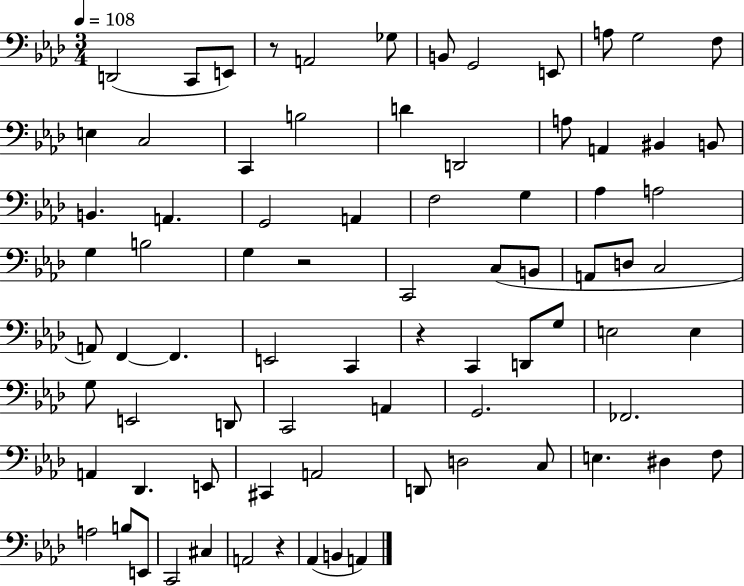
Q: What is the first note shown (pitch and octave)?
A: D2